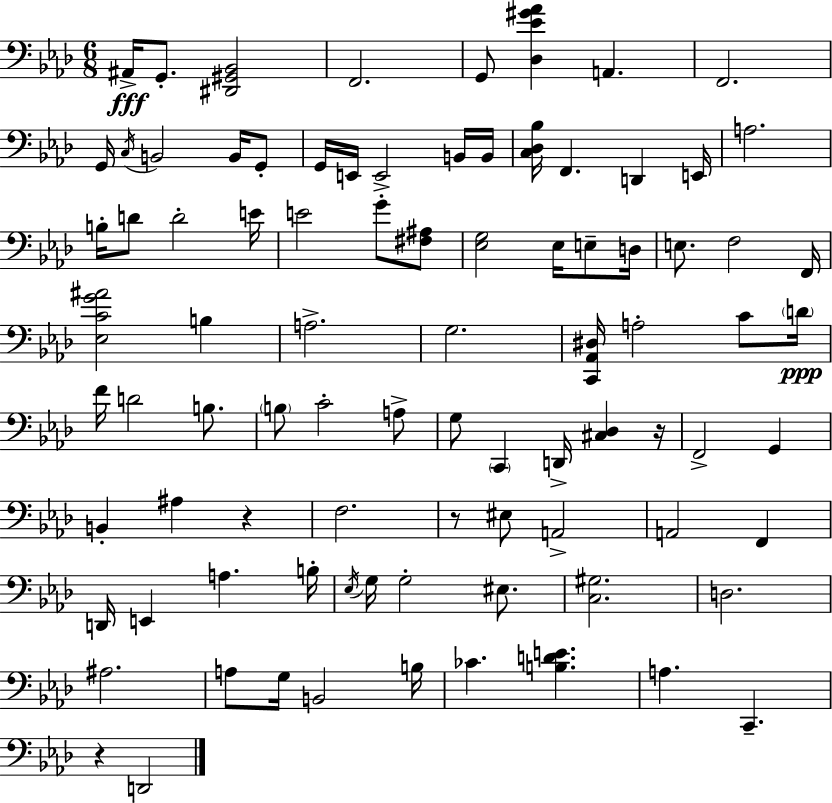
X:1
T:
M:6/8
L:1/8
K:Ab clef=bass
!fff!!accent!^A,,/2 .G,,3/2 [^D,,^G,,B,,]4 | F,,6 | G,, [D,E^GA]2 =A,,3 | F,,6 |
G,,/2 {/C,/2} =B,,4 =B,,/2 .G,, | G,,/2 =E,,/2 !accent!=E,,4 =B,,/2 =B,,/2 | [C,D,B,]/2 F,,3 =D,,2 =E,,/2 | =A,6 |
.=B,/2 =D .=D4 =E/2 | =E4 .G [^F,^A,] | [E,G,]4 E,/2 !tenuto!=E, =D,/2 | =E,3/2 F,4 F,,/2 |
[E,CG^A]4 =B,2 | !accent!=A,6 | G,6 | [C,,A,,^D,]/2 .=A,4 C !ppp!=D/2 |
F/2 =D4 =B,3/2 | =B, .C4 !accent!=A, | G, C,,2 !accent!=D,,/2 [^C,_D,]2 z/2 | !accent!F,,4 G,,2 |
.=B,,2 ^A,2 z2 | F,6 | z ^E, !accent!=A,,4 | =A,,4 F,,2 |
=D,,/2 =E,,2 =A,3 .=B,/2 | {/E,/2} G,/2 .G,4 ^E,3/2 | [C,^G,]6 | =D,6 |
^A,6 | =A, G,/2 =B,,4 =B,/2 | _C3 [=B,=D=E]3 | =A,3 !tenuto!C,,3 |
z2 =D,,4 |]